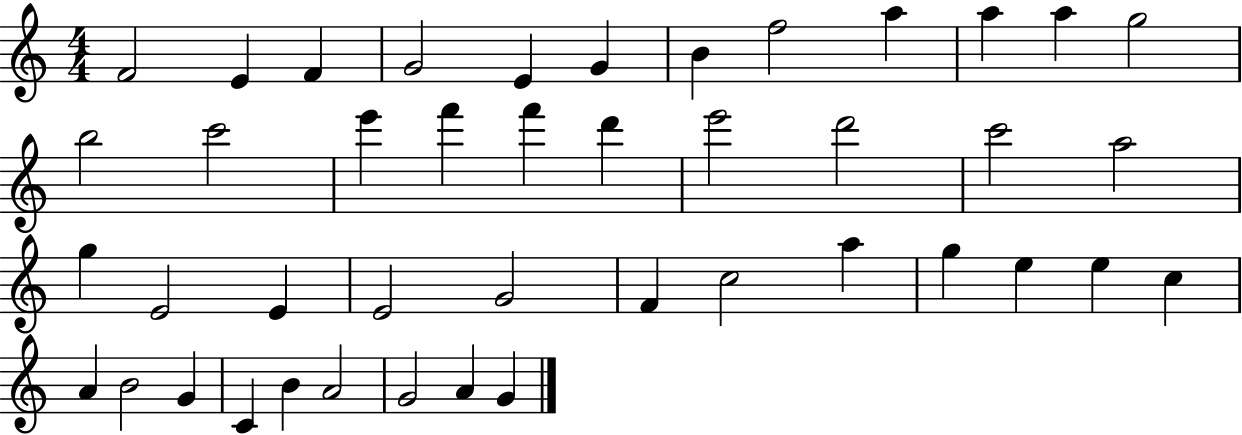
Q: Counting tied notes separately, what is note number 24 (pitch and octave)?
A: E4